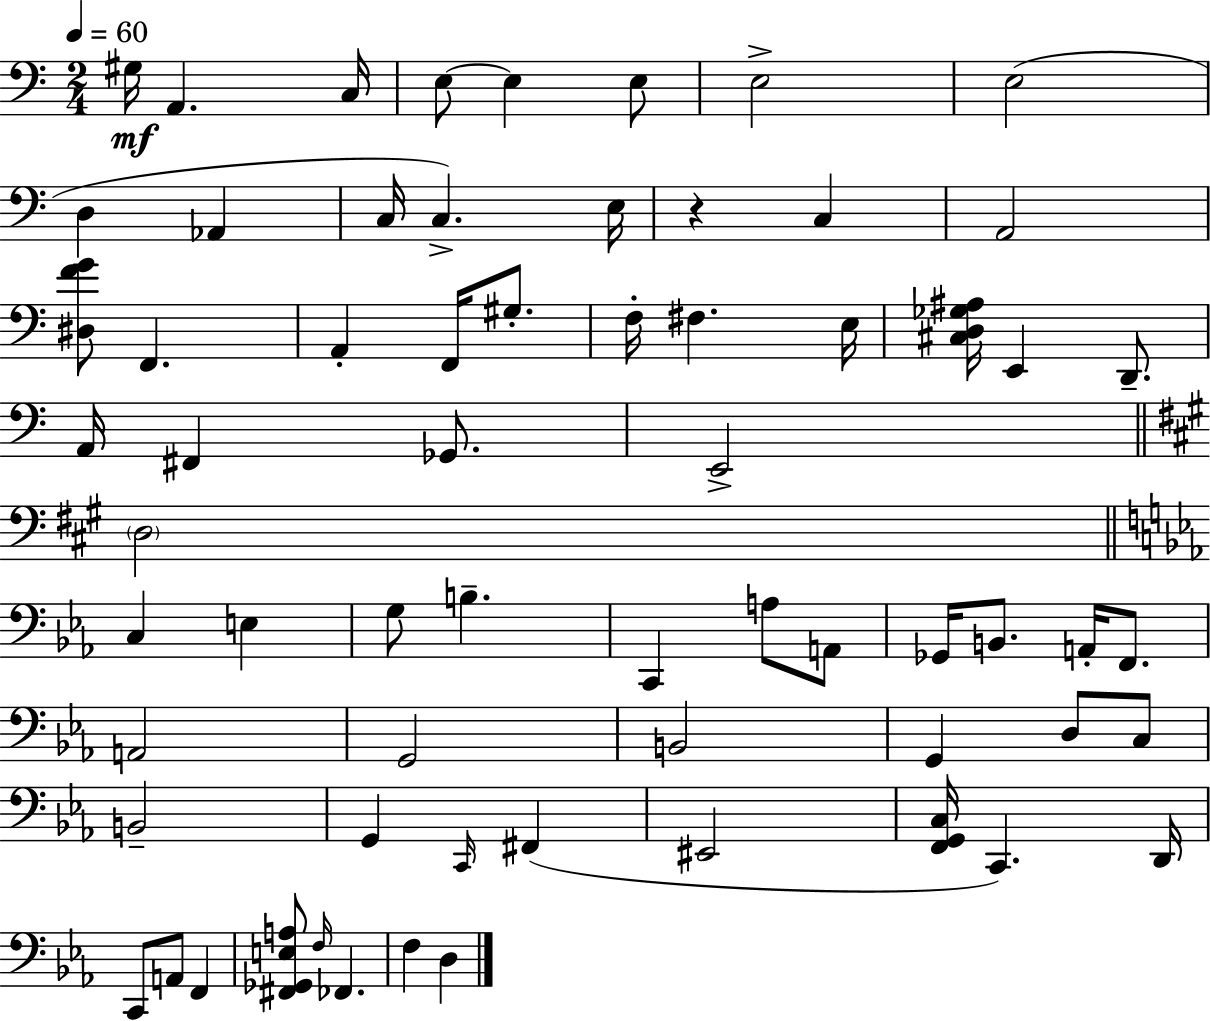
G#3/s A2/q. C3/s E3/e E3/q E3/e E3/h E3/h D3/q Ab2/q C3/s C3/q. E3/s R/q C3/q A2/h [D#3,F4,G4]/e F2/q. A2/q F2/s G#3/e. F3/s F#3/q. E3/s [C#3,D3,Gb3,A#3]/s E2/q D2/e. A2/s F#2/q Gb2/e. E2/h D3/h C3/q E3/q G3/e B3/q. C2/q A3/e A2/e Gb2/s B2/e. A2/s F2/e. A2/h G2/h B2/h G2/q D3/e C3/e B2/h G2/q {C2/s} F#2/q E#2/h [F2,G2,C3]/s C2/q. D2/s C2/e A2/e F2/q [F#2,Gb2,E3,A3]/e {F3/s} Fb2/q. F3/q D3/q